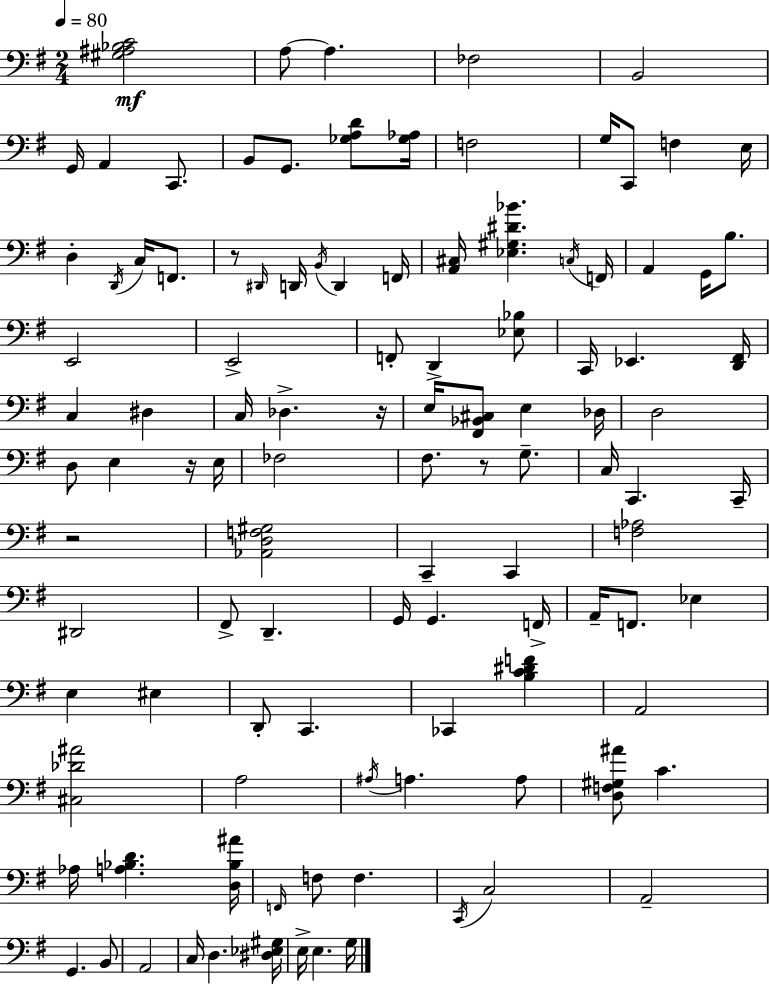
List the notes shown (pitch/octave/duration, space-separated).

[G#3,A#3,Bb3,C4]/h A3/e A3/q. Fb3/h B2/h G2/s A2/q C2/e. B2/e G2/e. [Gb3,A3,D4]/e [Gb3,Ab3]/s F3/h G3/s C2/e F3/q E3/s D3/q {D2/s} C3/s F2/e. R/e {D#2/s} D2/s {B2/s} D2/q F2/s [A2,C#3]/s [Eb3,G#3,D#4,Bb4]/q. {C3/s} F2/s A2/q G2/s B3/e. E2/h E2/h F2/e D2/q [Eb3,Bb3]/e C2/s Eb2/q. [D2,F#2]/s C3/q D#3/q C3/s Db3/q. R/s E3/s [F#2,Bb2,C#3]/e E3/q Db3/s D3/h D3/e E3/q R/s E3/s Fb3/h F#3/e. R/e G3/e. C3/s C2/q. C2/s R/h [Ab2,D3,F3,G#3]/h C2/q C2/q [F3,Ab3]/h D#2/h F#2/e D2/q. G2/s G2/q. F2/s A2/s F2/e. Eb3/q E3/q E#3/q D2/e C2/q. Cb2/q [B3,C4,D#4,F4]/q A2/h [C#3,Db4,A#4]/h A3/h {A#3/s} A3/q. A3/e [D3,F3,G#3,A#4]/e C4/q. Ab3/s [A3,Bb3,D4]/q. [D3,Bb3,A#4]/s {F2/s} F3/e F3/q. {C2/s} C3/h A2/h G2/q. B2/e A2/h C3/s D3/q. [D#3,Eb3,G#3]/s E3/s E3/q. G3/s